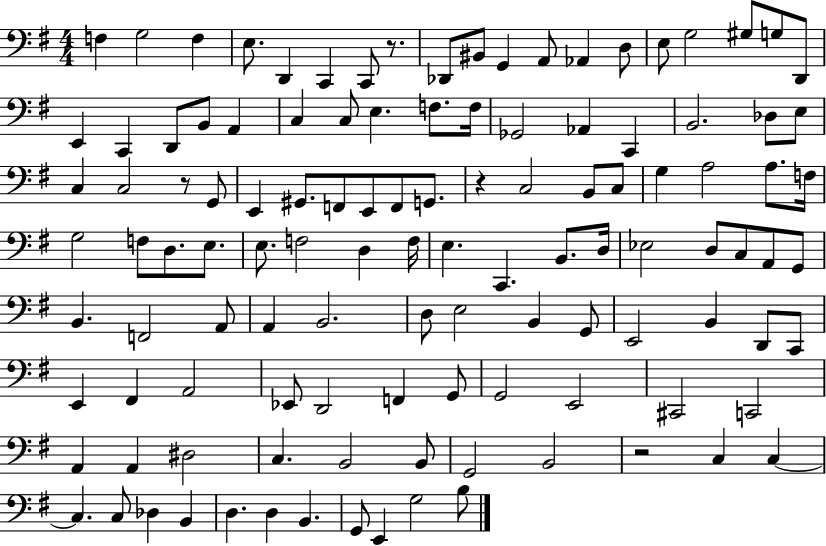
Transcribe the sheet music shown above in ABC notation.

X:1
T:
M:4/4
L:1/8
K:G clef=bass
=F,2 G,4 =F,2 | E,3/2 D,,2 C,,2 C,, z3/2 | _D,, ^B,, G,,2 A,, _A,,2 =D, | E, G,4 ^G, =G, D,, |
E,,2 C,,2 D,, B,, A,,2 | C,2 C, E,3 =F,3/2 =F,/2 | _G,,4 _A,,2 C,,2 | B,,6 _D, E, |
C,2 C,4 z G,, | E,,2 ^G,,3/2 =F,, E,, =F,, =G,,3/2 | z2 C,4 B,, C, | G,2 A,4 A,3/2 =F,/2 |
G,4 =F, D,3/2 E,3/2 | E,3/2 =F,4 D,2 =F,/2 | E,3 C,,3 B,,3/2 D,/2 | _E,4 D, C, A,, G,, |
B,,3 =F,,4 A,, | A,,2 B,,6 | D, E,4 B,,2 G,, | E,,4 B,,2 D,, C,, |
E,,2 F,,2 A,,4 | _E,, D,,4 =F,,2 G,, | G,,4 E,,4 | ^C,,4 =C,,4 |
A,,2 A,,2 ^D,4 | C,3 B,,4 B,, | G,,4 B,,4 | z4 C,2 C,2- |
C,3 C, _D,2 B,,2 | D,3 D,2 B,,3 | G,, E,,2 G,4 B, |]